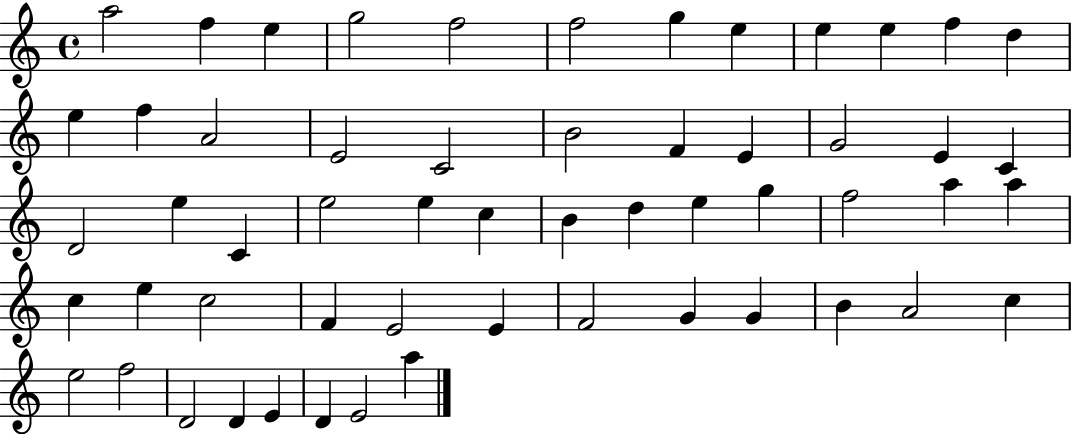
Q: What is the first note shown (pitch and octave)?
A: A5